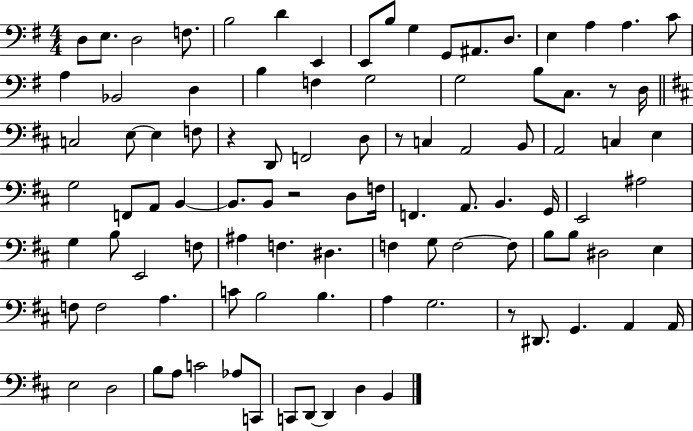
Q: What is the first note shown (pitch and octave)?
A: D3